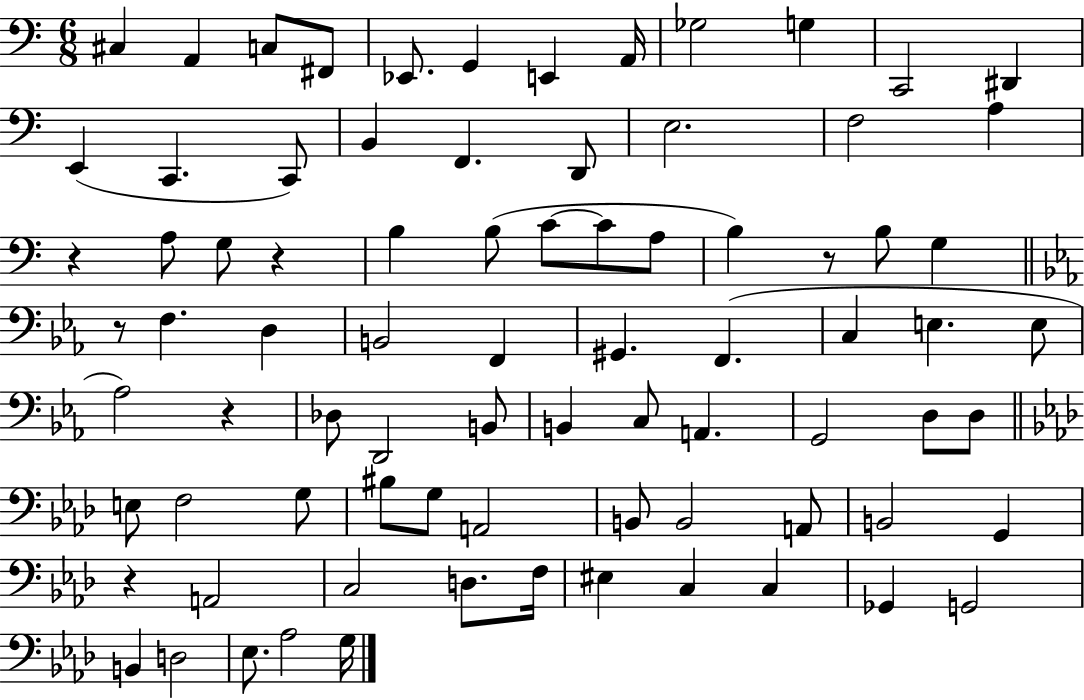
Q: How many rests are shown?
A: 6